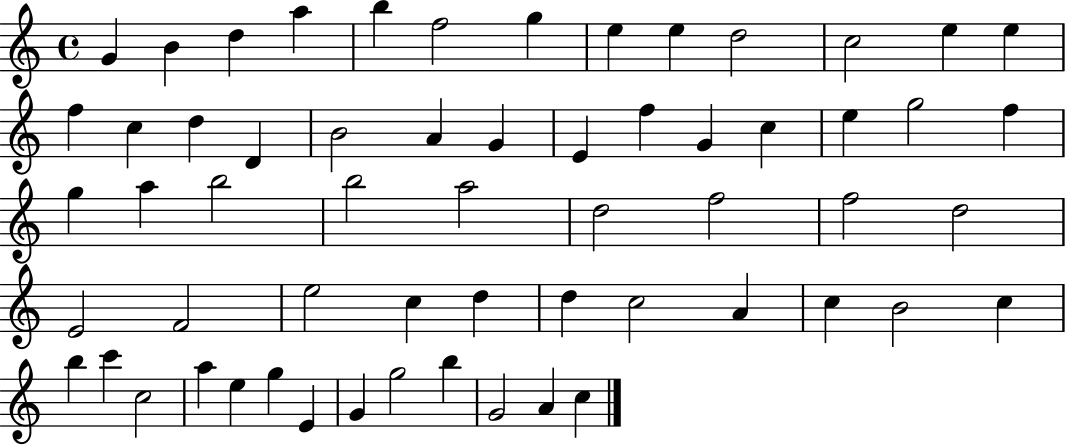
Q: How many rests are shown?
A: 0